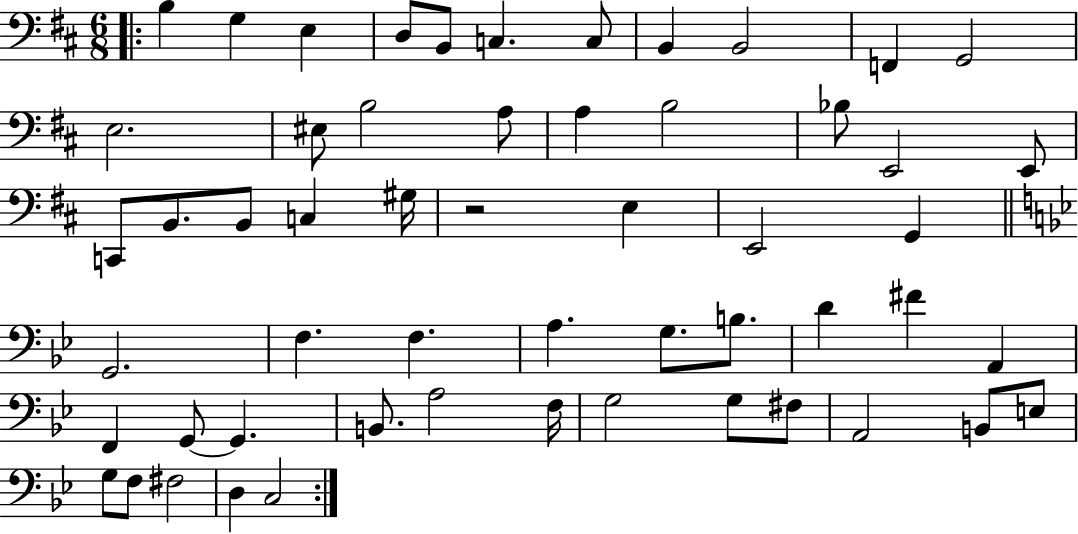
B3/q G3/q E3/q D3/e B2/e C3/q. C3/e B2/q B2/h F2/q G2/h E3/h. E#3/e B3/h A3/e A3/q B3/h Bb3/e E2/h E2/e C2/e B2/e. B2/e C3/q G#3/s R/h E3/q E2/h G2/q G2/h. F3/q. F3/q. A3/q. G3/e. B3/e. D4/q F#4/q A2/q F2/q G2/e G2/q. B2/e. A3/h F3/s G3/h G3/e F#3/e A2/h B2/e E3/e G3/e F3/e F#3/h D3/q C3/h